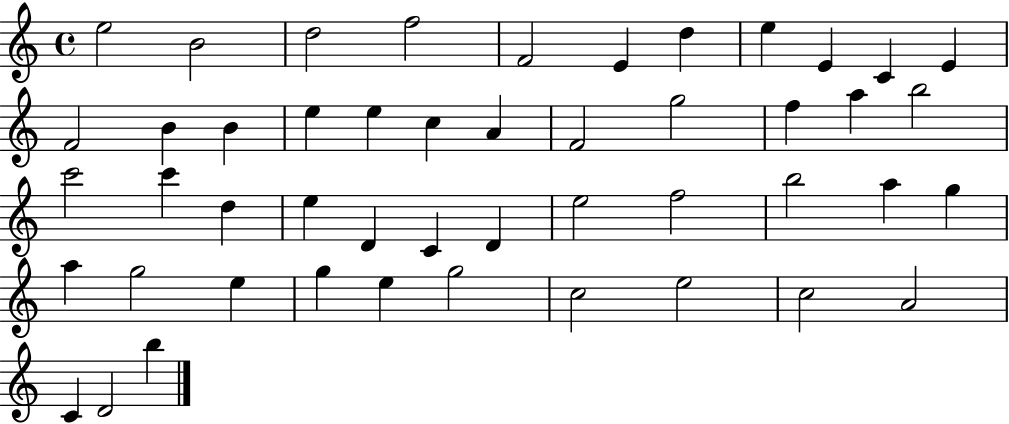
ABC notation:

X:1
T:
M:C
L:1/8
K:C
e4 B4 | d4 f4 | F4 E2 d2 | e2 E2 C2 E2 |
F4 B2 B2 | e2 e2 c2 A2 | F4 g4 | f2 a2 b4 |
c'4 c'2 d2 | e2 D2 C2 D2 | e4 f4 | b4 a2 g2 |
a2 g4 e2 | g2 e2 g4 | c4 e4 | c4 A4 |
C2 D4 b2 |]